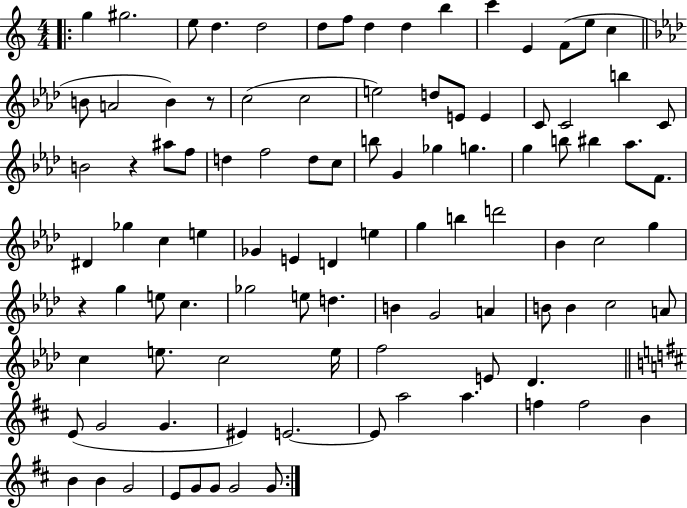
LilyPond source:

{
  \clef treble
  \numericTimeSignature
  \time 4/4
  \key c \major
  \repeat volta 2 { \bar ".|:" g''4 gis''2. | e''8 d''4. d''2 | d''8 f''8 d''4 d''4 b''4 | c'''4 e'4 f'8( e''8 c''4 | \break \bar "||" \break \key f \minor b'8 a'2 b'4) r8 | c''2( c''2 | e''2) d''8 e'8 e'4 | c'8 c'2 b''4 c'8 | \break b'2 r4 ais''8 f''8 | d''4 f''2 d''8 c''8 | b''8 g'4 ges''4 g''4. | g''4 b''8 bis''4 aes''8. f'8. | \break dis'4 ges''4 c''4 e''4 | ges'4 e'4 d'4 e''4 | g''4 b''4 d'''2 | bes'4 c''2 g''4 | \break r4 g''4 e''8 c''4. | ges''2 e''8 d''4. | b'4 g'2 a'4 | b'8 b'4 c''2 a'8 | \break c''4 e''8. c''2 e''16 | f''2 e'8 des'4. | \bar "||" \break \key b \minor e'8( g'2 g'4. | eis'4) e'2.~ | e'8 a''2 a''4. | f''4 f''2 b'4 | \break b'4 b'4 g'2 | e'8 g'8 g'8 g'2 g'8 | }
}